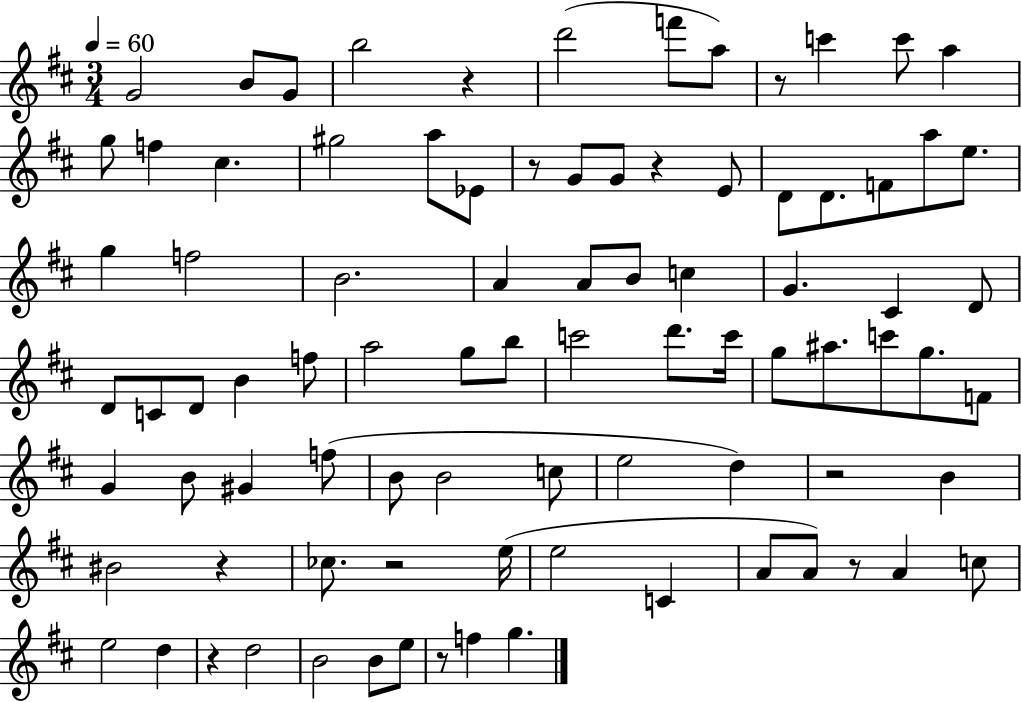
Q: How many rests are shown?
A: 10